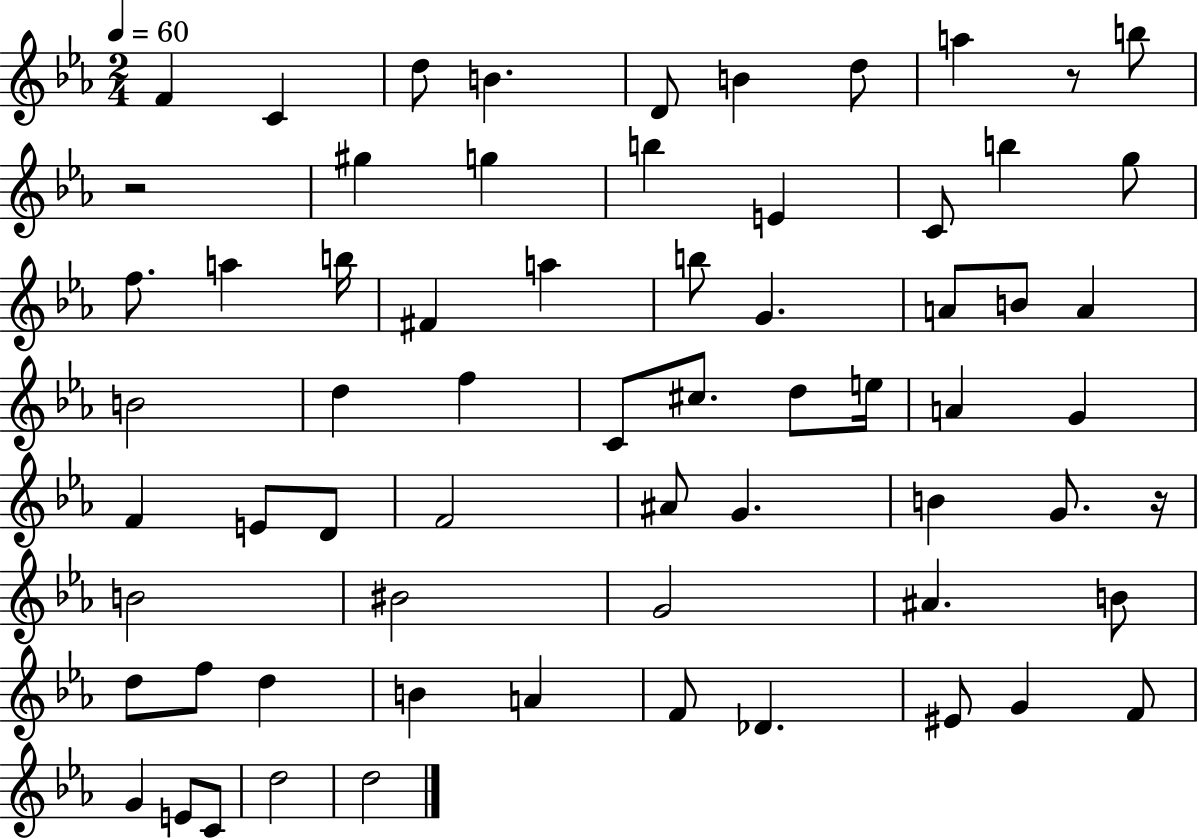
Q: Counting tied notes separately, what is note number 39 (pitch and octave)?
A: F4